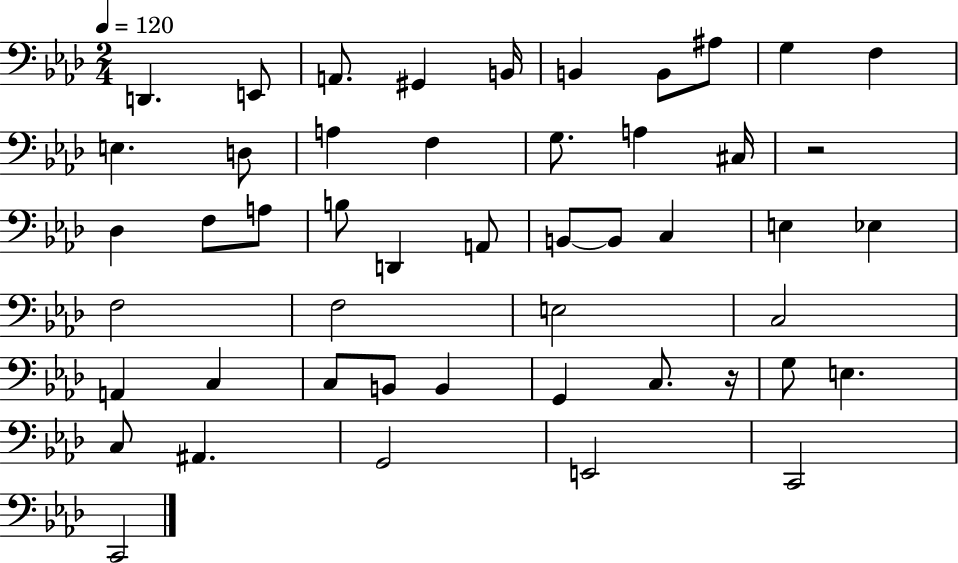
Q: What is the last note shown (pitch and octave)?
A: C2